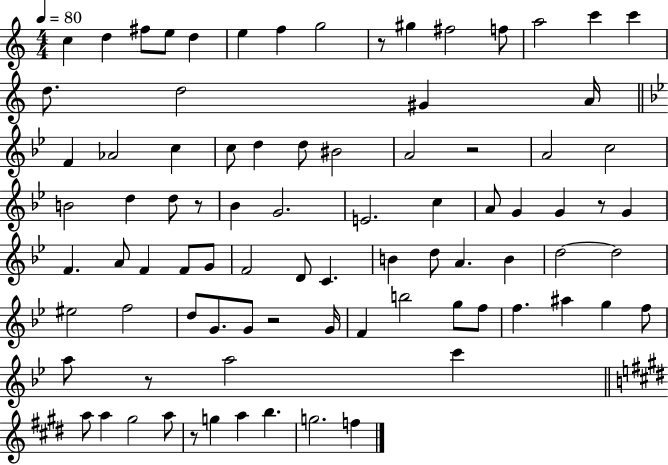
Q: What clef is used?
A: treble